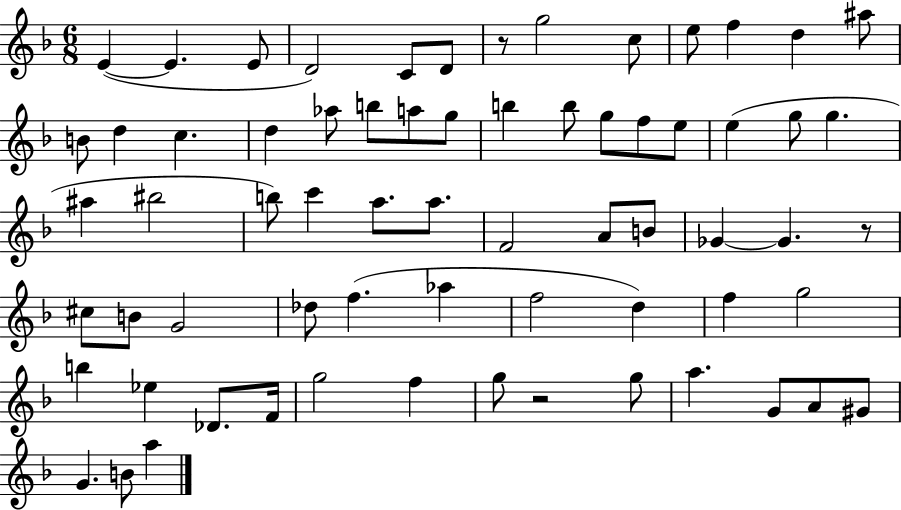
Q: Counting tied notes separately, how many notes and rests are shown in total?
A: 67